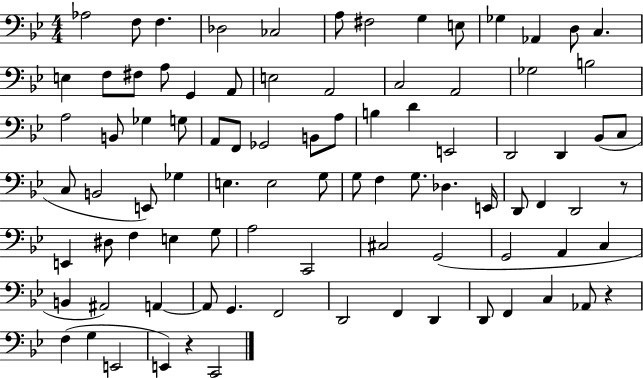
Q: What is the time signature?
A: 4/4